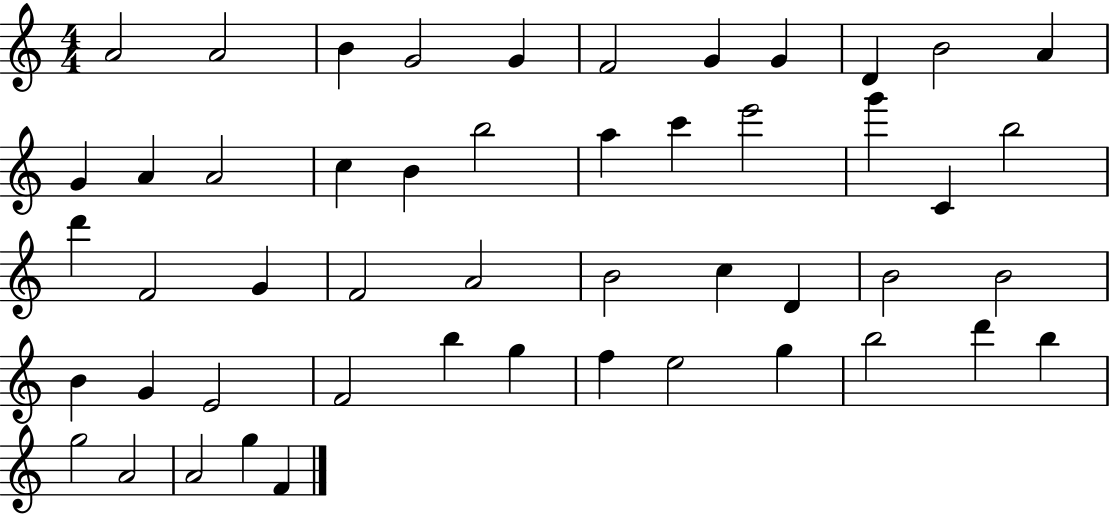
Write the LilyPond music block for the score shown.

{
  \clef treble
  \numericTimeSignature
  \time 4/4
  \key c \major
  a'2 a'2 | b'4 g'2 g'4 | f'2 g'4 g'4 | d'4 b'2 a'4 | \break g'4 a'4 a'2 | c''4 b'4 b''2 | a''4 c'''4 e'''2 | g'''4 c'4 b''2 | \break d'''4 f'2 g'4 | f'2 a'2 | b'2 c''4 d'4 | b'2 b'2 | \break b'4 g'4 e'2 | f'2 b''4 g''4 | f''4 e''2 g''4 | b''2 d'''4 b''4 | \break g''2 a'2 | a'2 g''4 f'4 | \bar "|."
}